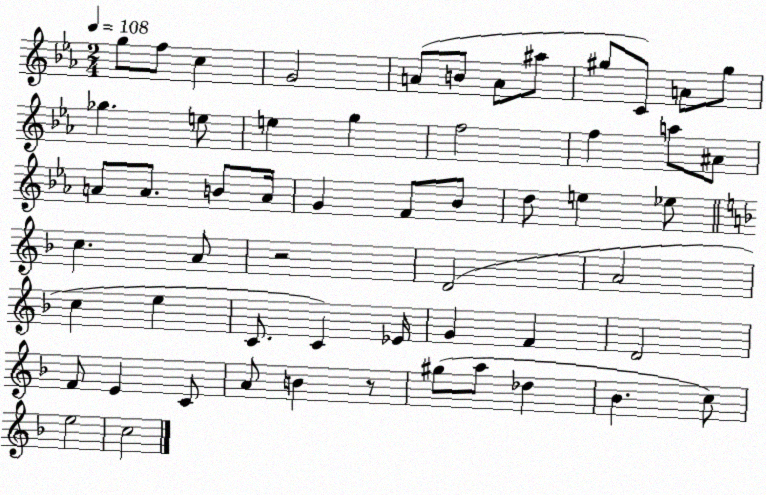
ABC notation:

X:1
T:
M:2/4
L:1/8
Q:1/4=108
K:Eb
g f c2 | G4 | (=A =B =A ^a | ^g C) =A ^g |
_g3 =e | =e2 g2 | f4 | f2 =a ^A |
=A =A3/2 =B =A/2 | G2 F B | d =e2 _e ||
K:Dm
c3 A | z4 | (D4 | A4 |
c2 e2 | C3/2 C2) _E/2 | G2 F2 | D4 |
F E2 C | A =B2 z | (^g a _d2 | B3 c) |
e4 | c4 |]